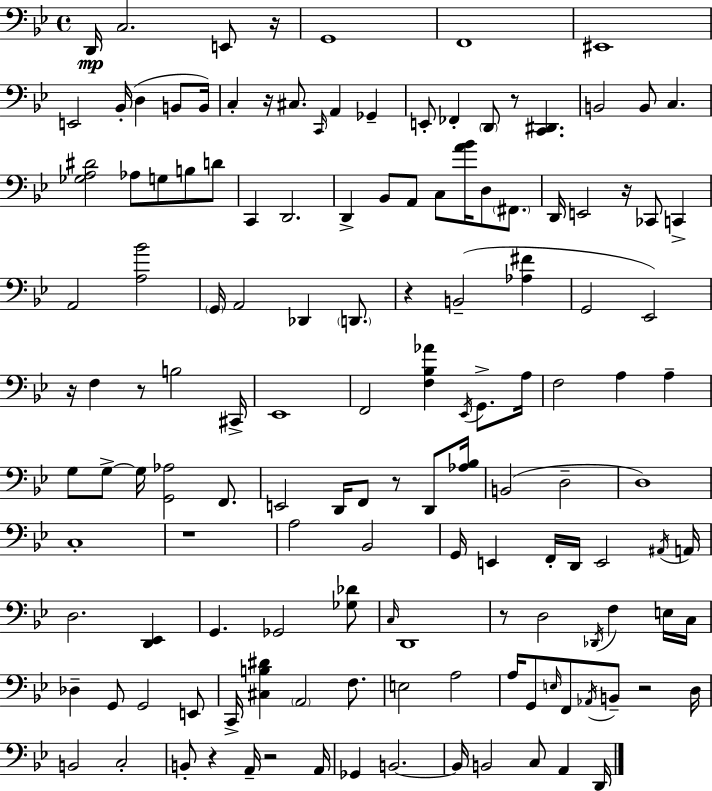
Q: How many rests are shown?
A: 13